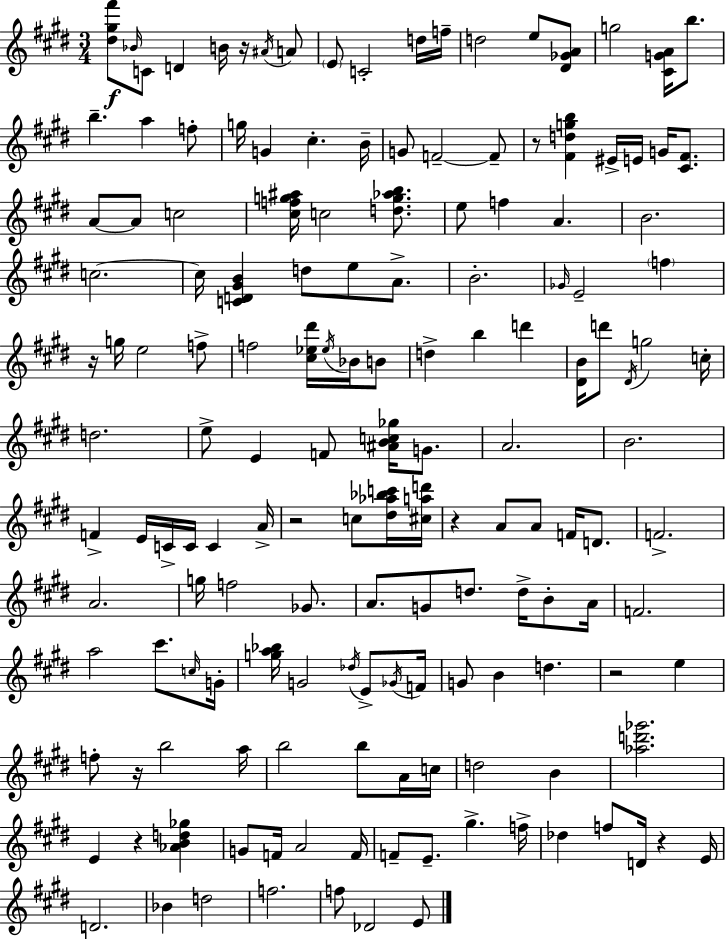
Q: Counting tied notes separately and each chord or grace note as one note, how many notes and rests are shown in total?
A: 155